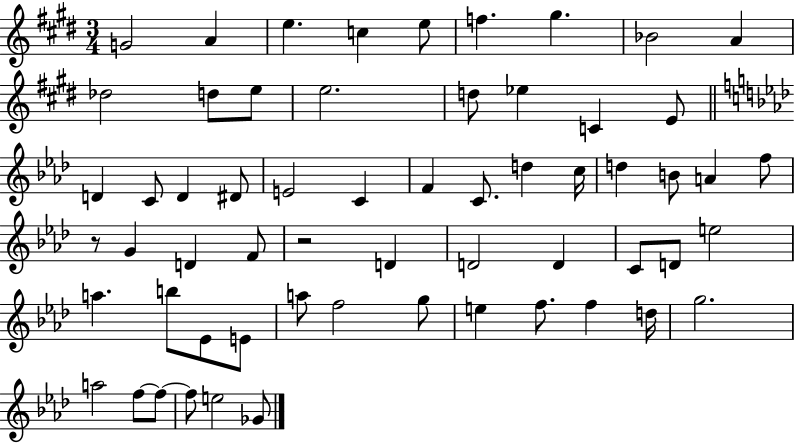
{
  \clef treble
  \numericTimeSignature
  \time 3/4
  \key e \major
  g'2 a'4 | e''4. c''4 e''8 | f''4. gis''4. | bes'2 a'4 | \break des''2 d''8 e''8 | e''2. | d''8 ees''4 c'4 e'8 | \bar "||" \break \key aes \major d'4 c'8 d'4 dis'8 | e'2 c'4 | f'4 c'8. d''4 c''16 | d''4 b'8 a'4 f''8 | \break r8 g'4 d'4 f'8 | r2 d'4 | d'2 d'4 | c'8 d'8 e''2 | \break a''4. b''8 ees'8 e'8 | a''8 f''2 g''8 | e''4 f''8. f''4 d''16 | g''2. | \break a''2 f''8~ f''8~ | f''8 e''2 ges'8 | \bar "|."
}